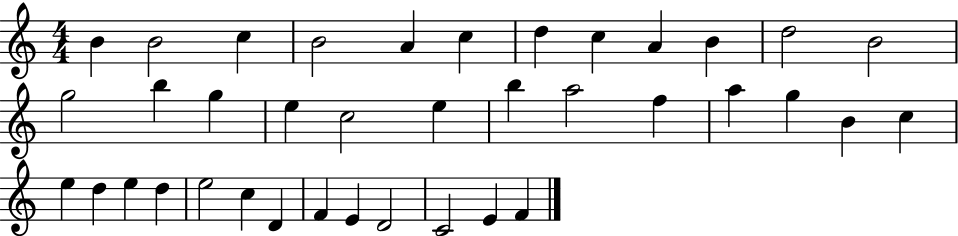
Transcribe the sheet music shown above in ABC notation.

X:1
T:
M:4/4
L:1/8
K:C
B2 B4 c2 | B4 A2 c2 | d2 c2 A2 B2 | d4 B4 |
g4 b2 g2 | e2 c4 e2 | b2 a4 f2 | a2 g2 B2 c2 |
e2 d2 e2 d2 | e4 c2 D2 | F2 E2 D4 | C4 E2 F2 |]